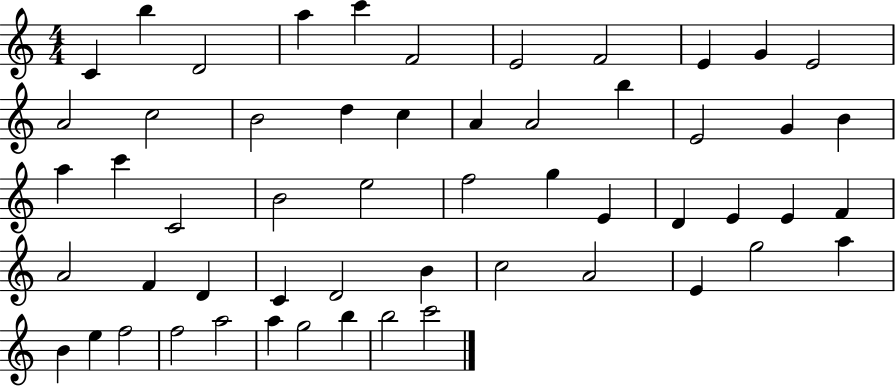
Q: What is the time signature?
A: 4/4